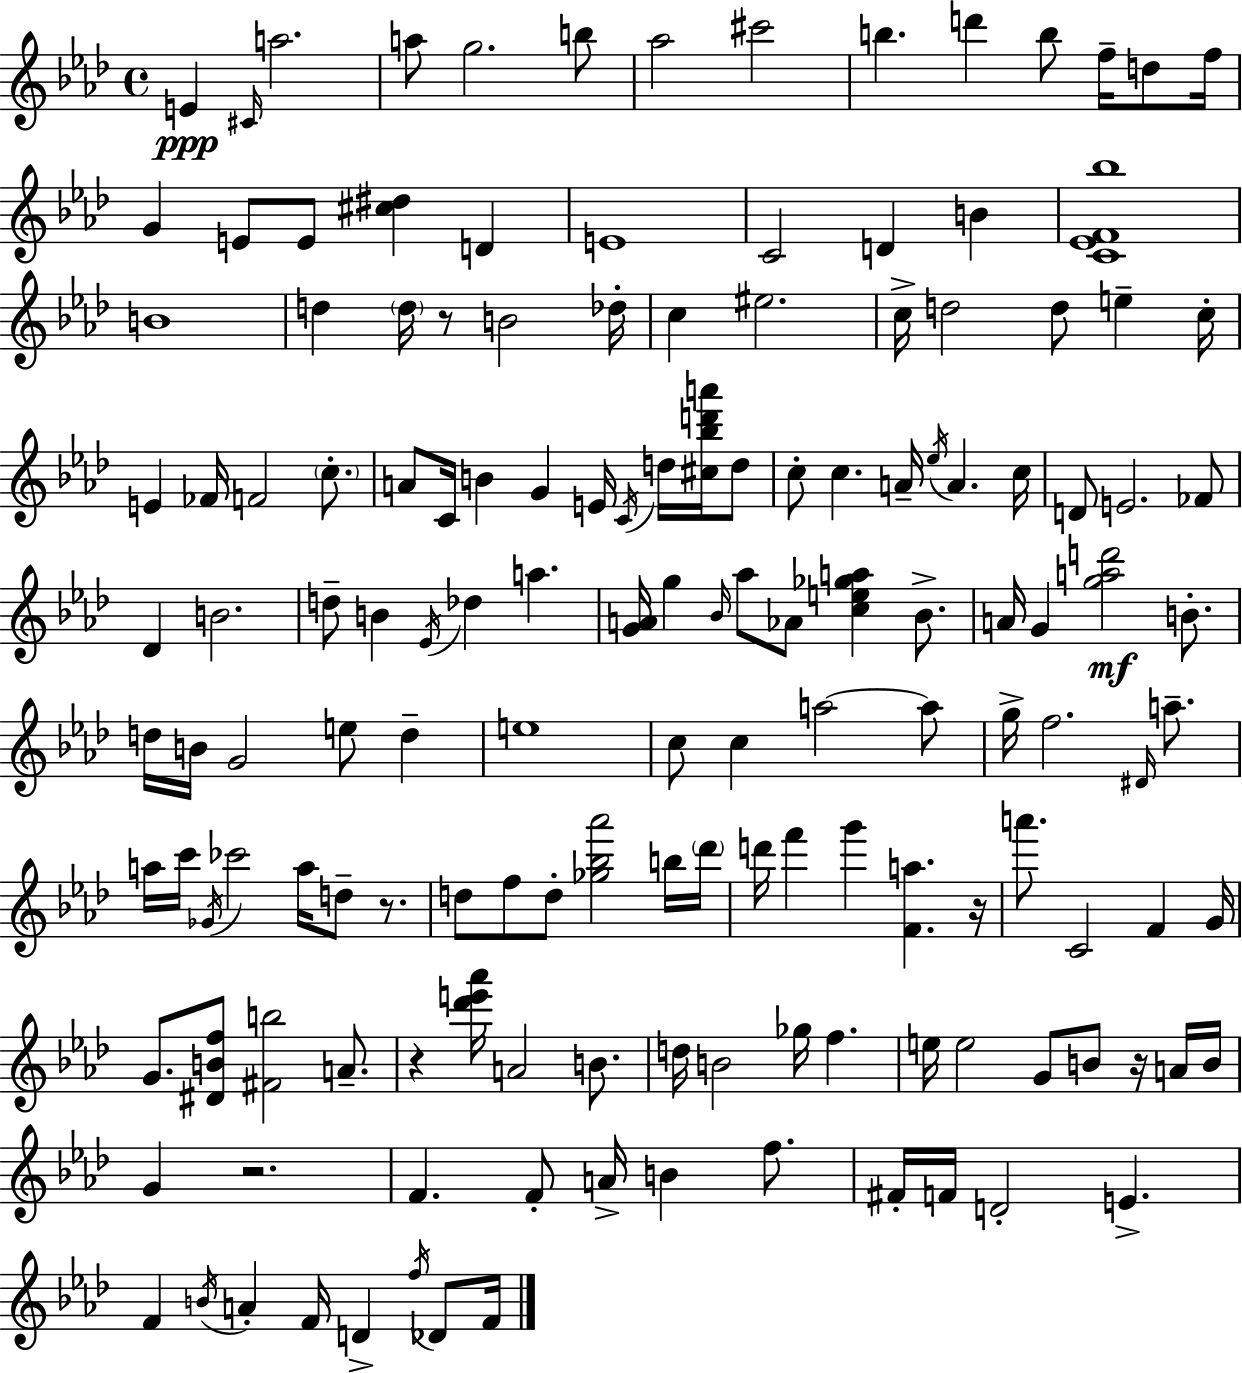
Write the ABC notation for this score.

X:1
T:
M:C
L:1/8
K:Ab
!ppp!=E2 {^C/2} =a6 | =a g6 =b | a4 ^c'4 | =b3 =d'2 =b !tenuto!f/2 =d f/2 |
G2 =E =E [^c^d]2 =D2 | =E8 | C4 =D2 =B2 | [CEFb]8 |
=B8 | =d2 =d/2 z =B4 ._d/2 | c2 ^e6 | !accent!c/2 =d4 =d !tenuto!=e2 .c/2 |
=E2 _F/2 =F4 .c3/2 | =A C/2 =B2 G2 =E/2 {/C/2} =d/2 [^c_b=d'=a']/2 =d | .c c3 !tenuto!=A/2 {/e/2} =A3 c/2 | =D =E6 _F |
D2 =B6 | !tenuto!=d =B2 {/E/2} _d2 =a3 | [G=A]/2 g2 {B/2} _a _A [c=e_g=a]2 !accent!B3/2 | =A/2 G2 !mf![g=a=d']4 .=B3/2 |
=d/2 =B/2 G4 =e !tenuto!=d2 | =e8 | c c2 =a4- =a | !accent!g/2 f6 {^D/2} !tenuto!=a3/2 |
=a/2 c'/2 {/_G/2} _c'4 =a/2 !tenuto!=d z3/2 | =d f .=d [_gba']4 =b/2 _d'/2 | =d'/2 f'2 g'2 [F=a]3 z/2 | =a'3/2 C4 F2 G/2 |
G3/2 [^D=Bf] [^F=b]4 !tenuto!=A3/2 | z2 [d'=e'a']/2 =A4 =B3/2 | =d/2 =B4 _g/2 f3 | =e/2 =e4 G =B z/2 =A/2 =B/2 |
G2 z6 | F3 .F !accent!=A/2 =B2 f3/2 | .^F/2 =F/2 .=D4 !accent!=E3 | F2 {/=B/2} .=A2 F/2 !accent!=D2 {/f/2} _D F/2 |]